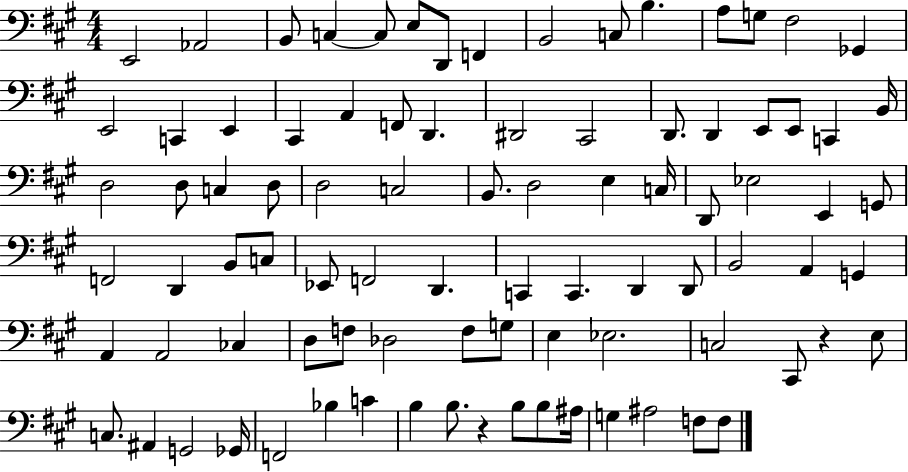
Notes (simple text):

E2/h Ab2/h B2/e C3/q C3/e E3/e D2/e F2/q B2/h C3/e B3/q. A3/e G3/e F#3/h Gb2/q E2/h C2/q E2/q C#2/q A2/q F2/e D2/q. D#2/h C#2/h D2/e. D2/q E2/e E2/e C2/q B2/s D3/h D3/e C3/q D3/e D3/h C3/h B2/e. D3/h E3/q C3/s D2/e Eb3/h E2/q G2/e F2/h D2/q B2/e C3/e Eb2/e F2/h D2/q. C2/q C2/q. D2/q D2/e B2/h A2/q G2/q A2/q A2/h Cb3/q D3/e F3/e Db3/h F3/e G3/e E3/q Eb3/h. C3/h C#2/e R/q E3/e C3/e. A#2/q G2/h Gb2/s F2/h Bb3/q C4/q B3/q B3/e. R/q B3/e B3/e A#3/s G3/q A#3/h F3/e F3/e